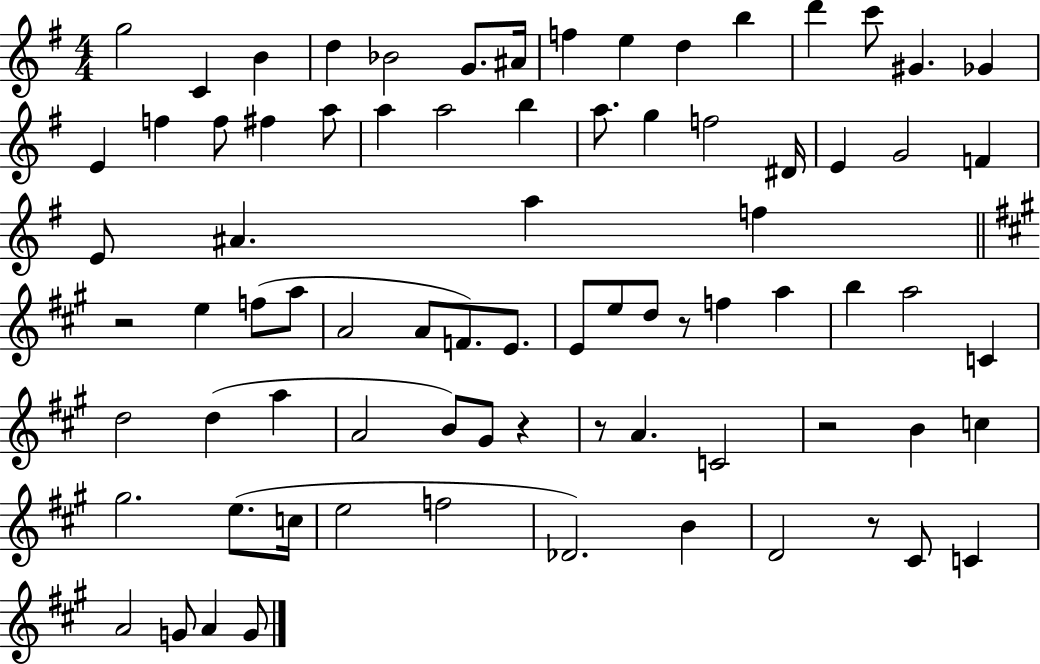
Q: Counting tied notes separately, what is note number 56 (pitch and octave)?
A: A4